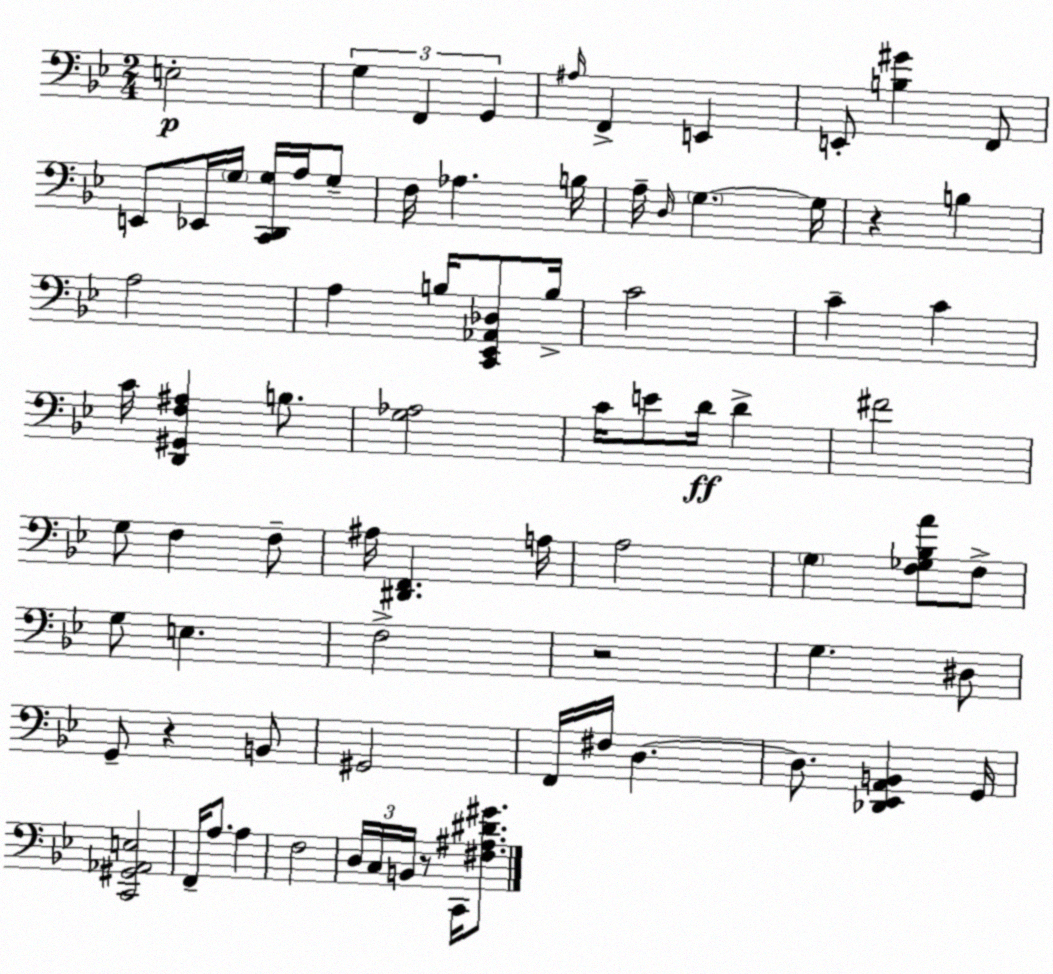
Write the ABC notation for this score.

X:1
T:
M:2/4
L:1/8
K:Gm clef=bass
!p!.=E,4 | (3G,2 F,,2 G,,2 | {^A,/2} !accent!F,,2 =E,,2 | .=E,, [=B,^G]2 F,, |
=E,, _E,,/2 G,/2 [C,,D,,G,]/2 A,/2 !tenuto!G, | F,/2 _A,3 =B,/2 | !tenuto!A,/2 {D,/2} G,3- G,/2 | z2 =B,2 |
A,4 | A,2 =B,/2 [C,,E,,_A,,_D,] !accent!=B,/2 | C4 | !tenuto!C2 C2 |
C/2 [D,,^G,,F,^A,]2 =B,3/2 | [G,_A,]4 | C/2 =E !ff!D/2 !accent!D2 | ^F4 |
G, F,2 !tenuto!F, | ^A,/2 [^D,,F,,]3 =A,/2 | A,4 | G,2 [F,_G,B,A] !accent!F, |
G, =E,3 | !accent!F,4 | z4 | G,3 ^D, |
!tenuto!G,, z2 =B,, | ^G,,4 | F,,/2 ^F,/2 D,3- | D,3/2 [_D,,E,,A,,=B,,]2 G,,/2 |
[C,,^G,,_A,,=E,]4 | !tenuto!F,,/2 A,3/2 A,2 | F,4 | (3D,/2 C,/2 =B,,/2 z C,,/2 [^F,^A,^D^G]3/2 |]